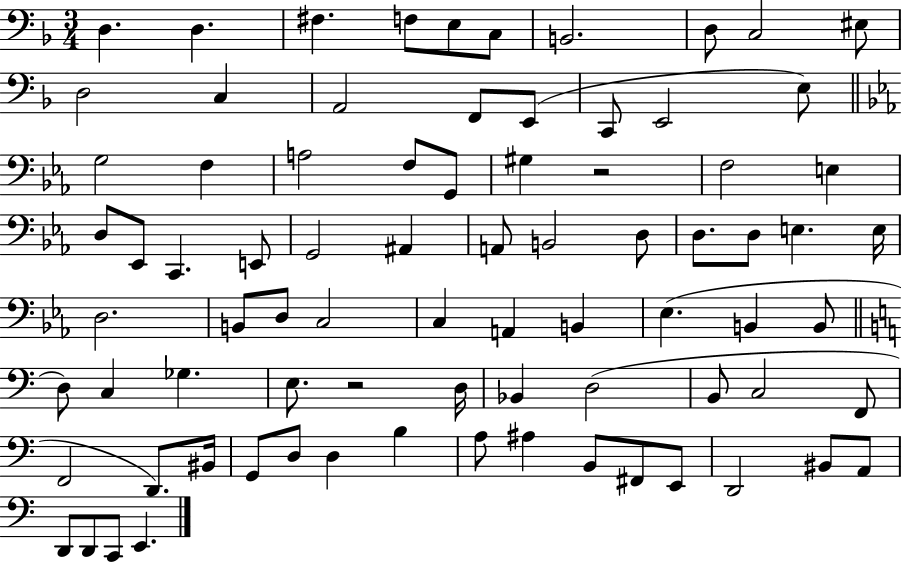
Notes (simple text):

D3/q. D3/q. F#3/q. F3/e E3/e C3/e B2/h. D3/e C3/h E#3/e D3/h C3/q A2/h F2/e E2/e C2/e E2/h E3/e G3/h F3/q A3/h F3/e G2/e G#3/q R/h F3/h E3/q D3/e Eb2/e C2/q. E2/e G2/h A#2/q A2/e B2/h D3/e D3/e. D3/e E3/q. E3/s D3/h. B2/e D3/e C3/h C3/q A2/q B2/q Eb3/q. B2/q B2/e D3/e C3/q Gb3/q. E3/e. R/h D3/s Bb2/q D3/h B2/e C3/h F2/e F2/h D2/e. B#2/s G2/e D3/e D3/q B3/q A3/e A#3/q B2/e F#2/e E2/e D2/h B#2/e A2/e D2/e D2/e C2/e E2/q.